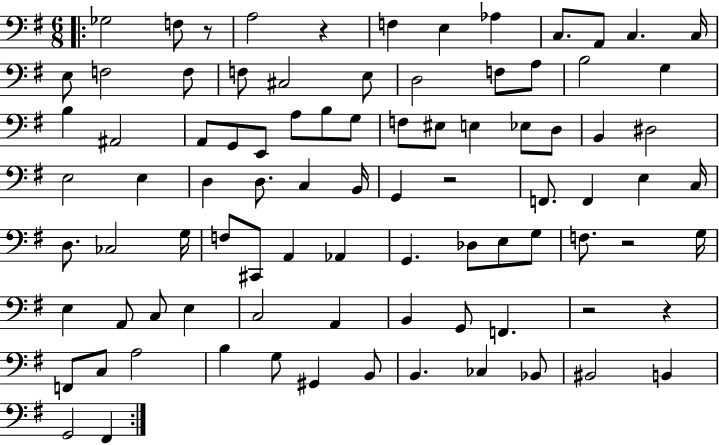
Gb3/h F3/e R/e A3/h R/q F3/q E3/q Ab3/q C3/e. A2/e C3/q. C3/s E3/e F3/h F3/e F3/e C#3/h E3/e D3/h F3/e A3/e B3/h G3/q B3/q A#2/h A2/e G2/e E2/e A3/e B3/e G3/e F3/e E#3/e E3/q Eb3/e D3/e B2/q D#3/h E3/h E3/q D3/q D3/e. C3/q B2/s G2/q R/h F2/e. F2/q E3/q C3/s D3/e. Cb3/h G3/s F3/e C#2/e A2/q Ab2/q G2/q. Db3/e E3/e G3/e F3/e. R/h G3/s E3/q A2/e C3/e E3/q C3/h A2/q B2/q G2/e F2/q. R/h R/q F2/e C3/e A3/h B3/q G3/e G#2/q B2/e B2/q. Cb3/q Bb2/e B#2/h B2/q G2/h F#2/q